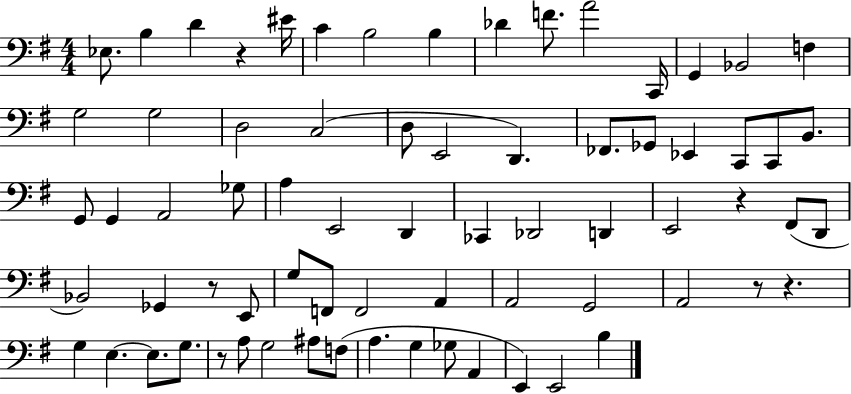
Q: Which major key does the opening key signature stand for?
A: G major